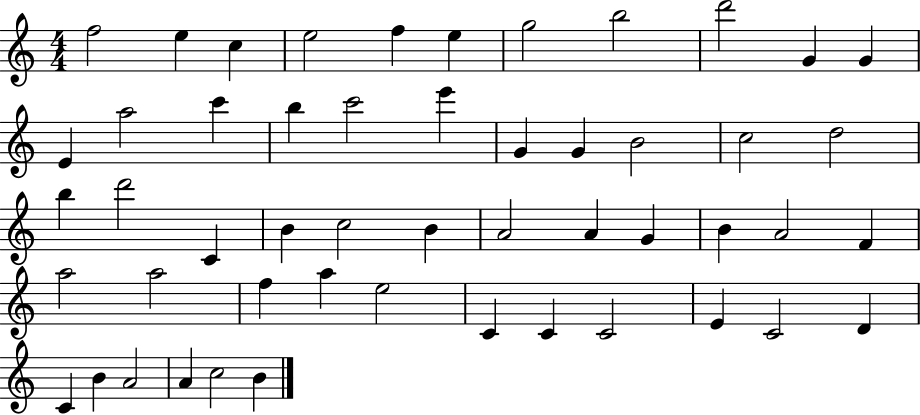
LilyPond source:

{
  \clef treble
  \numericTimeSignature
  \time 4/4
  \key c \major
  f''2 e''4 c''4 | e''2 f''4 e''4 | g''2 b''2 | d'''2 g'4 g'4 | \break e'4 a''2 c'''4 | b''4 c'''2 e'''4 | g'4 g'4 b'2 | c''2 d''2 | \break b''4 d'''2 c'4 | b'4 c''2 b'4 | a'2 a'4 g'4 | b'4 a'2 f'4 | \break a''2 a''2 | f''4 a''4 e''2 | c'4 c'4 c'2 | e'4 c'2 d'4 | \break c'4 b'4 a'2 | a'4 c''2 b'4 | \bar "|."
}